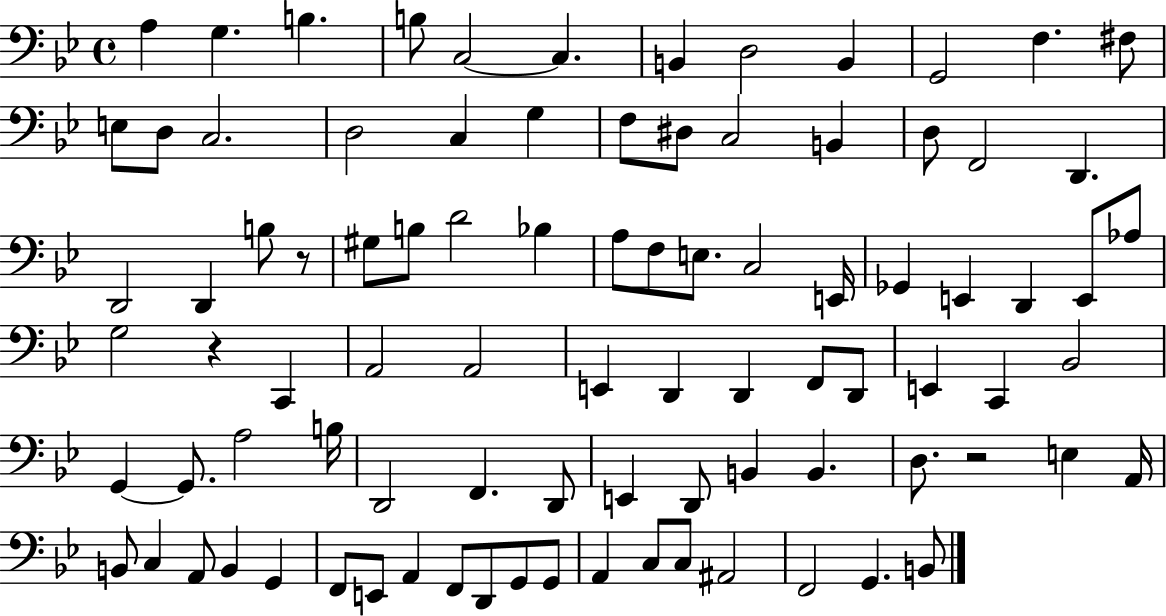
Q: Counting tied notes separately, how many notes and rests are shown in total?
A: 90